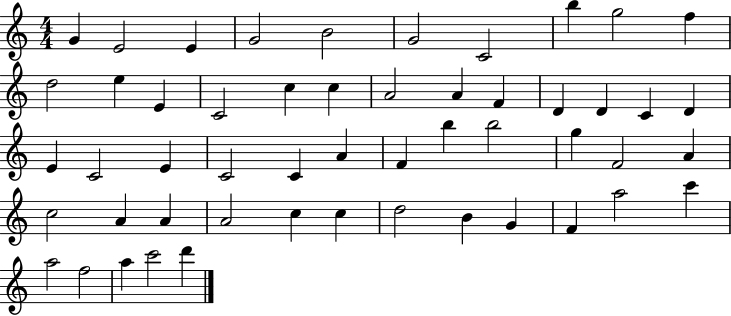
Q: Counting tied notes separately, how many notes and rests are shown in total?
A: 52